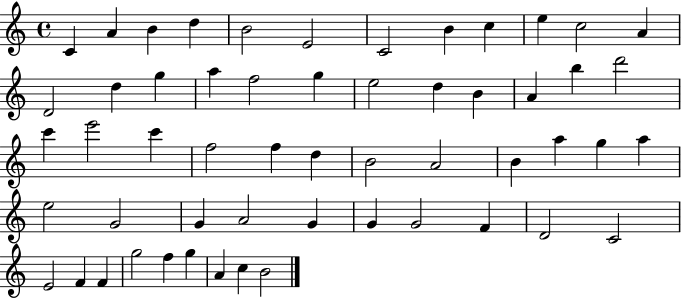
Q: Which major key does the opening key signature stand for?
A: C major